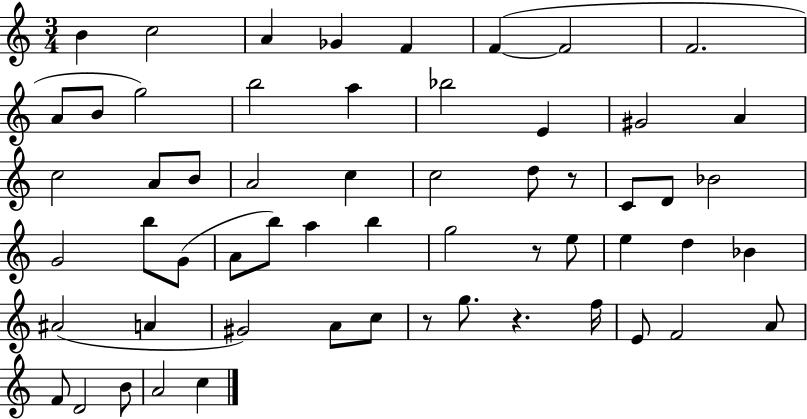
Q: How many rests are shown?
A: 4